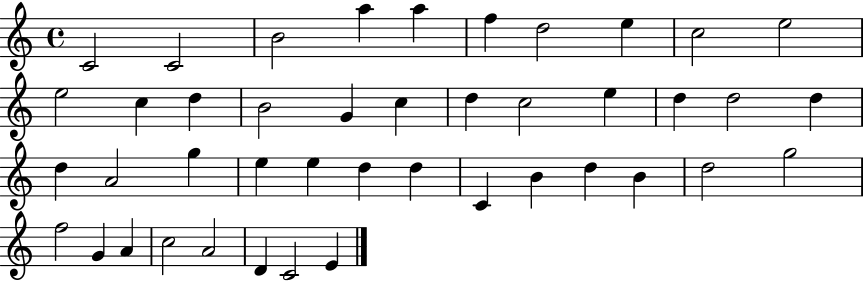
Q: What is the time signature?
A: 4/4